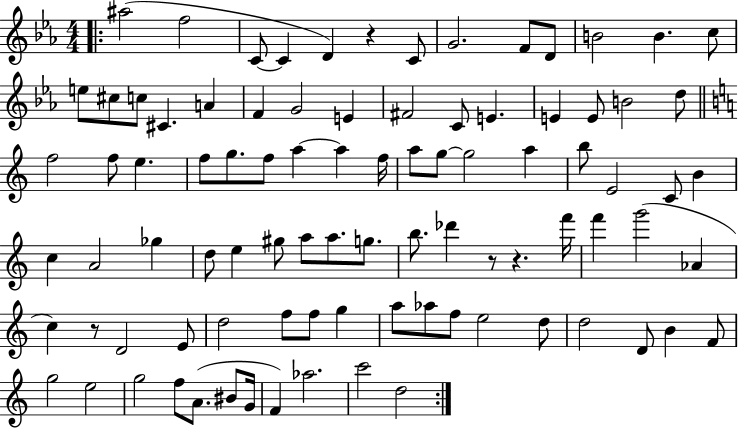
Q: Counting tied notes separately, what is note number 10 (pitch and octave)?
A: B4